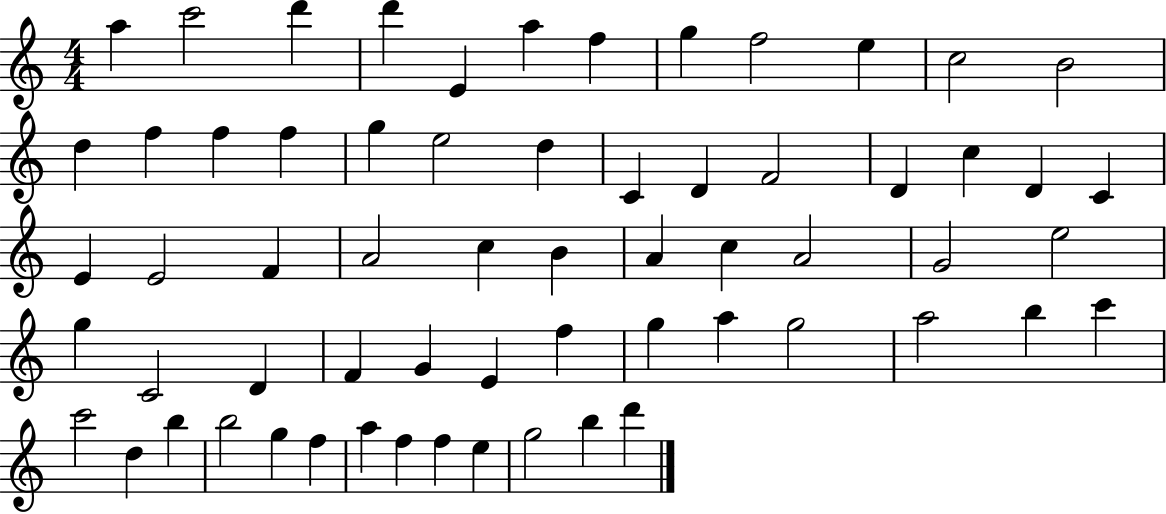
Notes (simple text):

A5/q C6/h D6/q D6/q E4/q A5/q F5/q G5/q F5/h E5/q C5/h B4/h D5/q F5/q F5/q F5/q G5/q E5/h D5/q C4/q D4/q F4/h D4/q C5/q D4/q C4/q E4/q E4/h F4/q A4/h C5/q B4/q A4/q C5/q A4/h G4/h E5/h G5/q C4/h D4/q F4/q G4/q E4/q F5/q G5/q A5/q G5/h A5/h B5/q C6/q C6/h D5/q B5/q B5/h G5/q F5/q A5/q F5/q F5/q E5/q G5/h B5/q D6/q